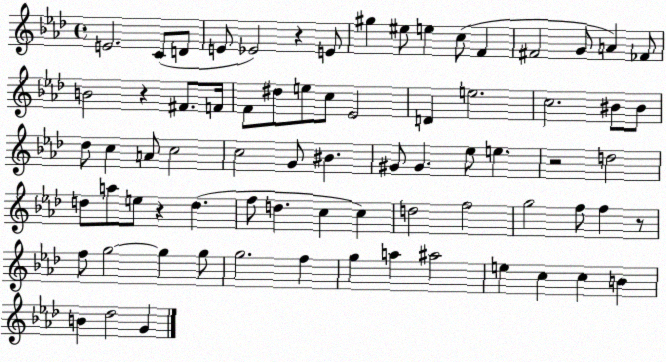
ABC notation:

X:1
T:
M:C
L:1/8
K:Ab
=E6 (C =D | =E _E4) z2 =E | ^g2 ^e =e2 (c F2 | ^F4 G =A2) _F |
=B4 z2 ^F3/2 =F/2 | F ^d =e c _E4 | =D2 =e6 | c6 ^B ^B |
d c2 =A c4 | c4 G ^B3 | ^G ^G3 e =e3 | z4 =d4 |
=d =a =e z2 (=d3 | f =d3 c2 c2) | =d4 f4 | g4 f f2 z |
f g4- g2 g | g6 f2 | g2 =a2 ^a4 | =e2 c2 c2 =B2 |
=B2 d4 G2 |]